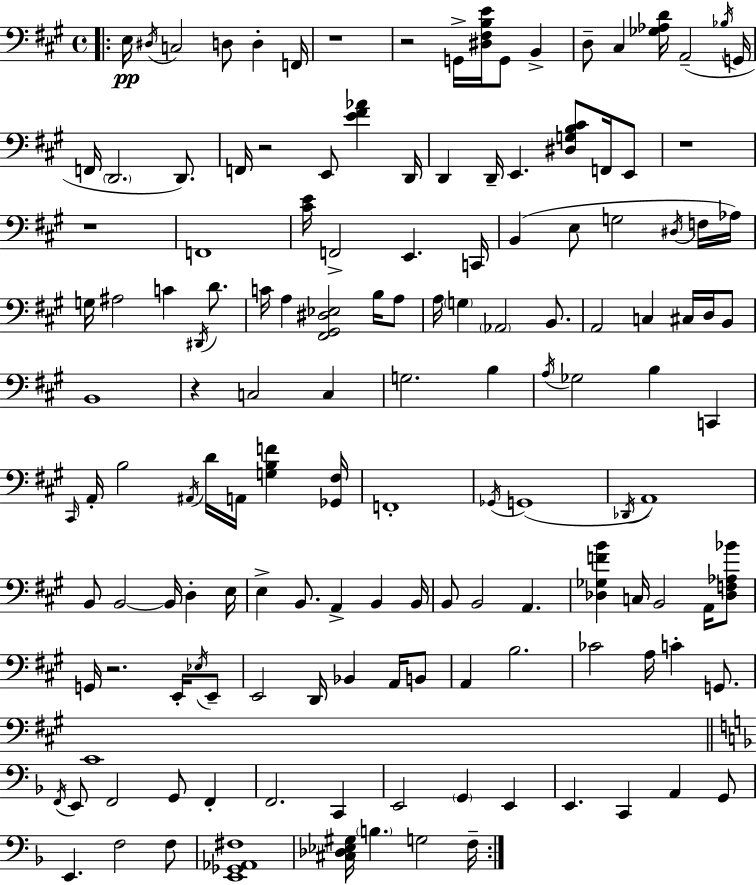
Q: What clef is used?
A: bass